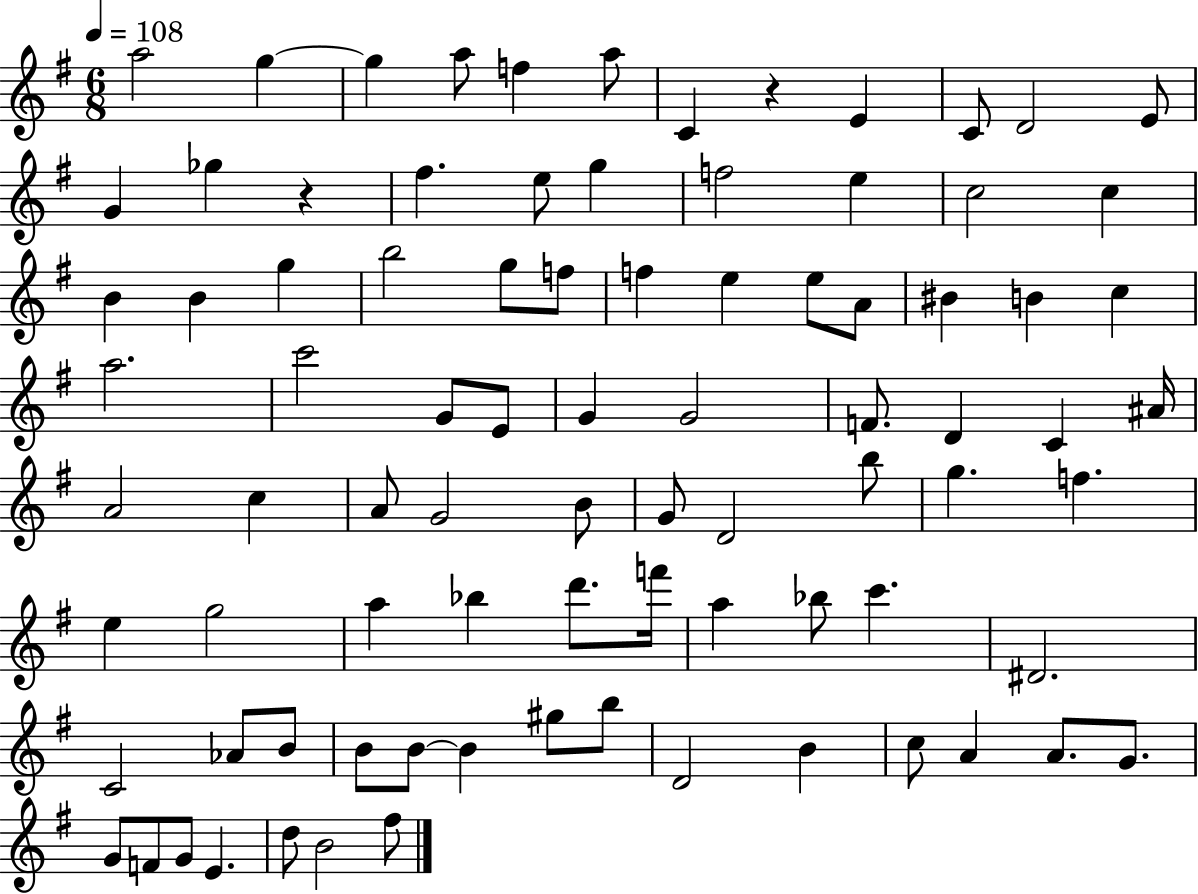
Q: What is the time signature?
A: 6/8